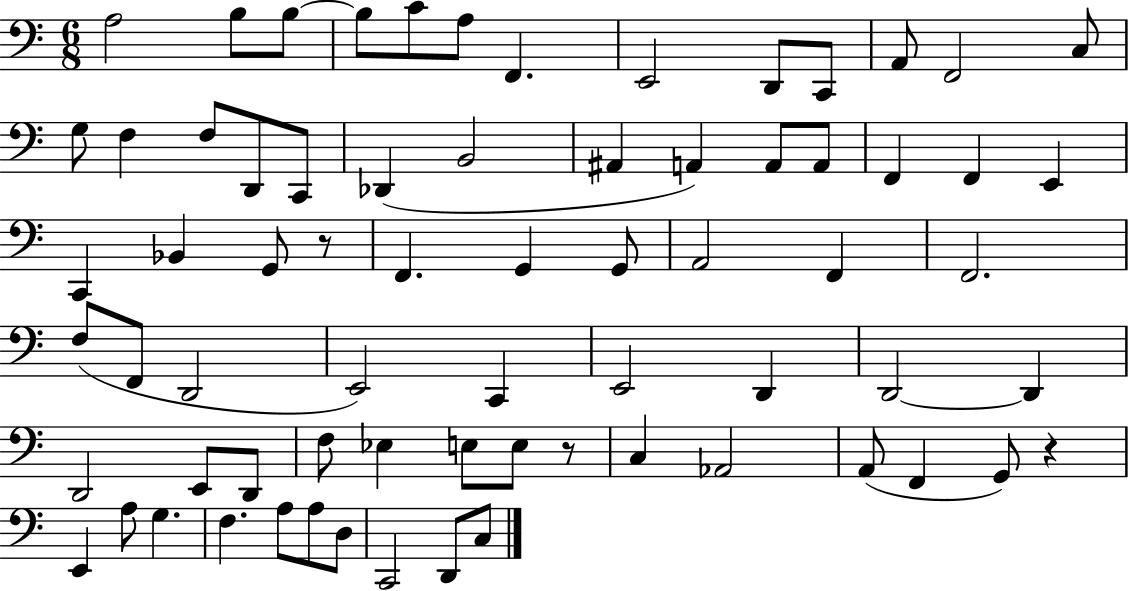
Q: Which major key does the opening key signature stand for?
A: C major